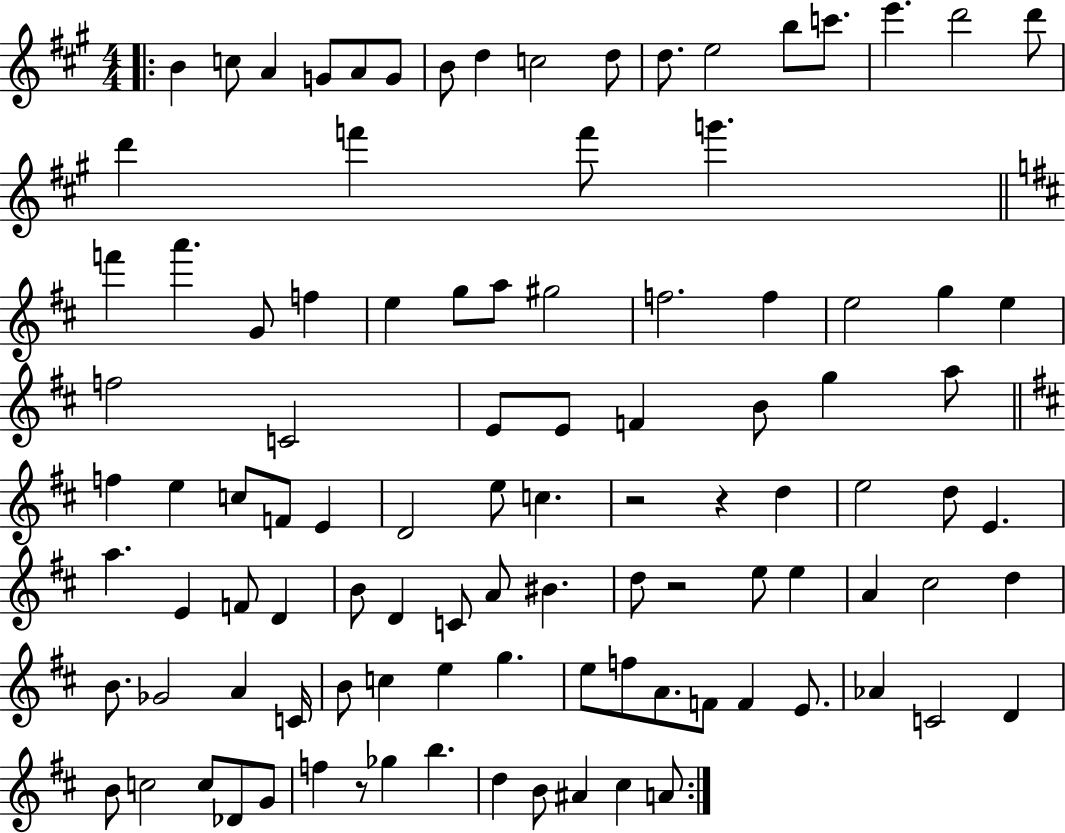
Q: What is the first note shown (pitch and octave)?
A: B4